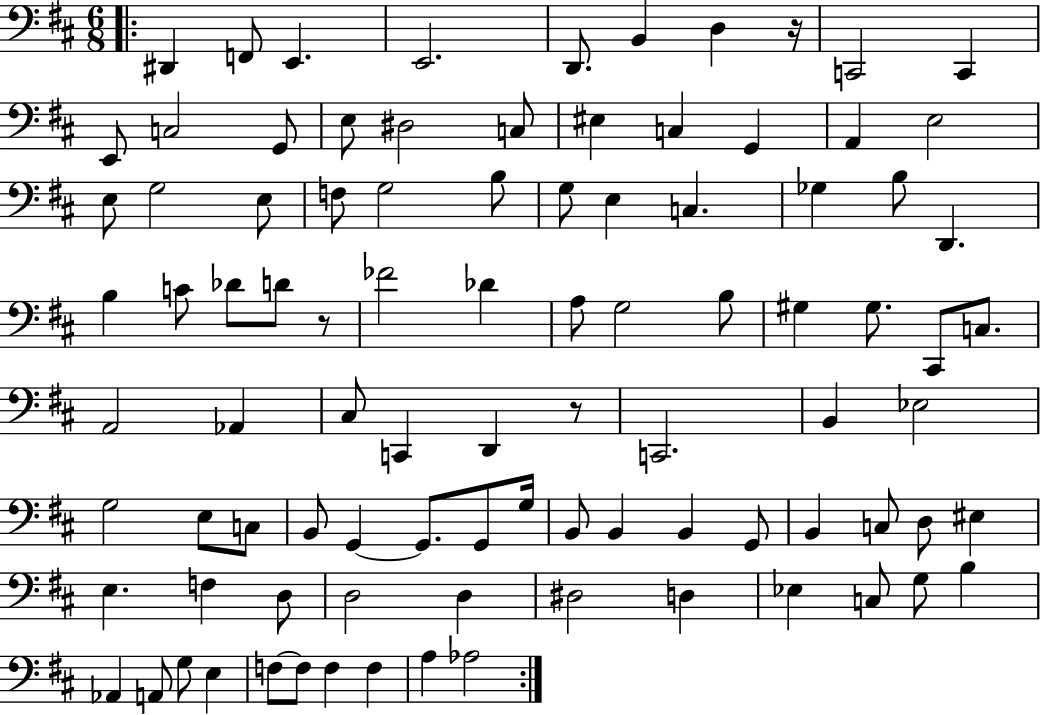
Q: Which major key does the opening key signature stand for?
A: D major